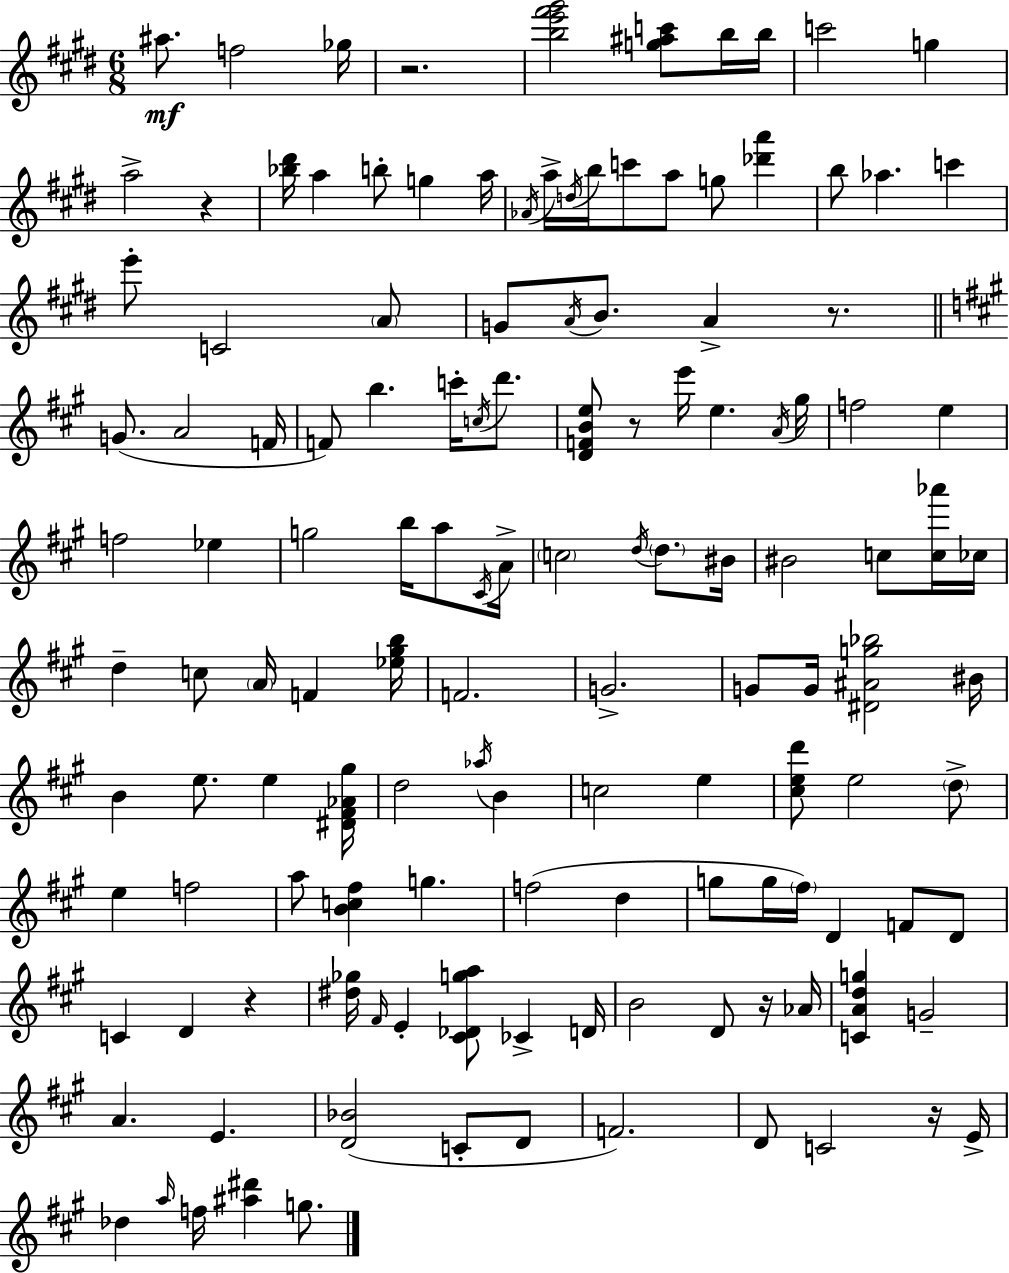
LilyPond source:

{
  \clef treble
  \numericTimeSignature
  \time 6/8
  \key e \major
  ais''8.\mf f''2 ges''16 | r2. | <b'' e''' fis''' gis'''>2 <g'' ais'' c'''>8 b''16 b''16 | c'''2 g''4 | \break a''2-> r4 | <bes'' dis'''>16 a''4 b''8-. g''4 a''16 | \acciaccatura { aes'16 } a''16-> \acciaccatura { d''16 } b''16 c'''8 a''8 g''8 <des''' a'''>4 | b''8 aes''4. c'''4 | \break e'''8-. c'2 \parenthesize a'8 | g'8 \acciaccatura { a'16 } b'8. a'4-> r8. | \bar "||" \break \key a \major g'8.( a'2 f'16 | f'8) b''4. c'''16-. \acciaccatura { c''16 } d'''8. | <d' f' b' e''>8 r8 e'''16 e''4. \acciaccatura { a'16 } gis''16 | f''2 e''4 | \break f''2 ees''4 | g''2 b''16 a''8 \acciaccatura { cis'16 } a'16-> | \parenthesize c''2 \acciaccatura { d''16 } \parenthesize d''8. bis'16 | bis'2 c''8 <c'' aes'''>16 ces''16 | \break d''4-- c''8 \parenthesize a'16 f'4 <ees'' gis'' b''>16 | f'2. | g'2.-> | g'8 g'16 <dis' ais' g'' bes''>2 bis'16 | \break b'4 e''8. e''4 <dis' fis' aes' gis''>16 | d''2 \acciaccatura { aes''16 } b'4 | c''2 e''4 | <cis'' e'' d'''>8 e''2 \parenthesize d''8-> | \break e''4 f''2 | a''8 <b' c'' fis''>4 g''4. | f''2( d''4 | g''8 g''16 \parenthesize fis''16) d'4 f'8 d'8 | \break c'4 d'4 r4 | <dis'' ges''>16 \grace { fis'16 } e'4-. <cis' des' g'' a''>8 ces'4-> d'16 | b'2 d'8 r16 aes'16 | <c' a' d'' g''>4 g'2-- | \break a'4. e'4. | <d' bes'>2( c'8-. d'8 | f'2.) | d'8 c'2 r16 e'16-> | \break des''4 \grace { a''16 } f''16 <ais'' dis'''>4 g''8. | \bar "|."
}